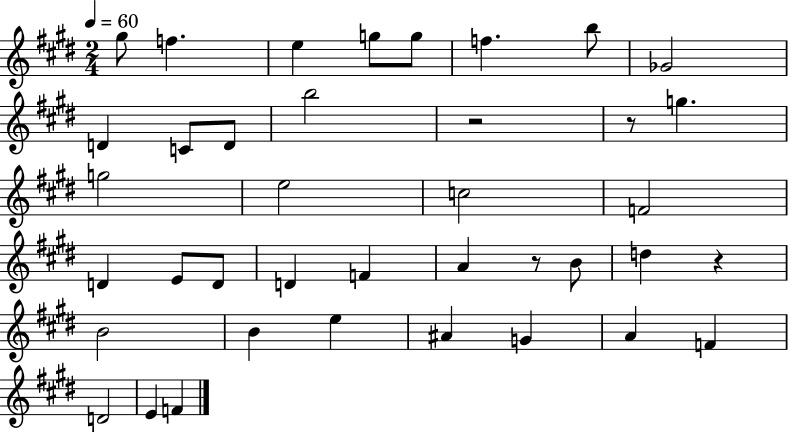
X:1
T:
M:2/4
L:1/8
Q:1/4=60
K:E
g =f3 | e2 =g =g | =f3 b | _G4 |
=D2 =C =D | b4 | z4 | z =g3 |
=g4 | e4 | =c4 | =F4 |
=D2 E =D | =D2 =F2 | A2 z B | =d2 z2 |
B4 | B2 e2 | ^A2 =G2 | A2 =F2 |
=D4 | E2 =F2 |]